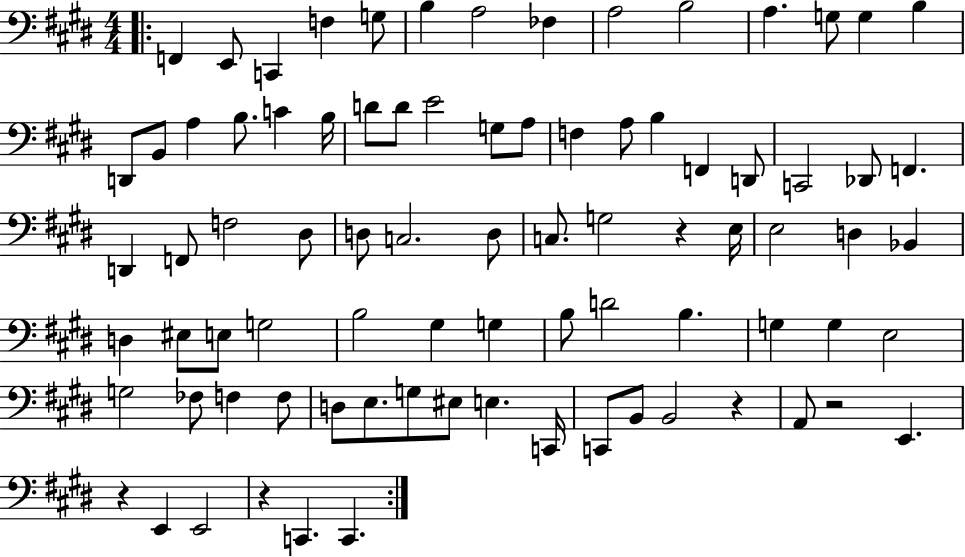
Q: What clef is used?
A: bass